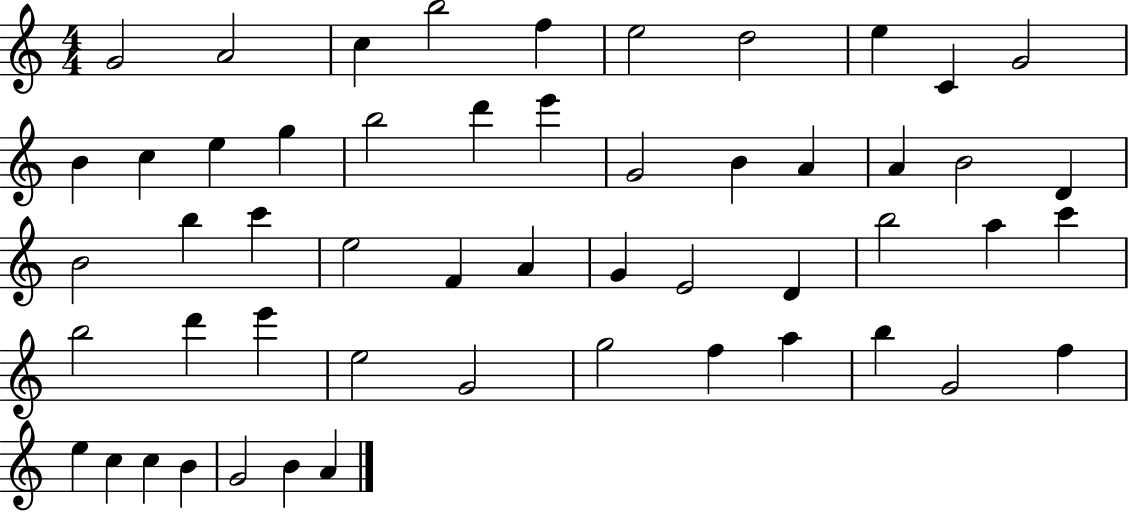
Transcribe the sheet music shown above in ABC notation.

X:1
T:
M:4/4
L:1/8
K:C
G4 A4 | c2 b4 f2 | e4 d4 | e2 C2 G4 |
B2 c2 e2 g2 | b4 d'2 e'2 | G4 B2 A2 | A2 B4 D2 |
B4 b2 c'2 | e4 F2 A2 | G2 E4 D2 | b4 a2 c'2 |
b4 d'2 e'2 | e4 G4 | g4 f2 a2 | b2 G4 f2 |
e2 c2 c2 B2 | G4 B2 A2 |]